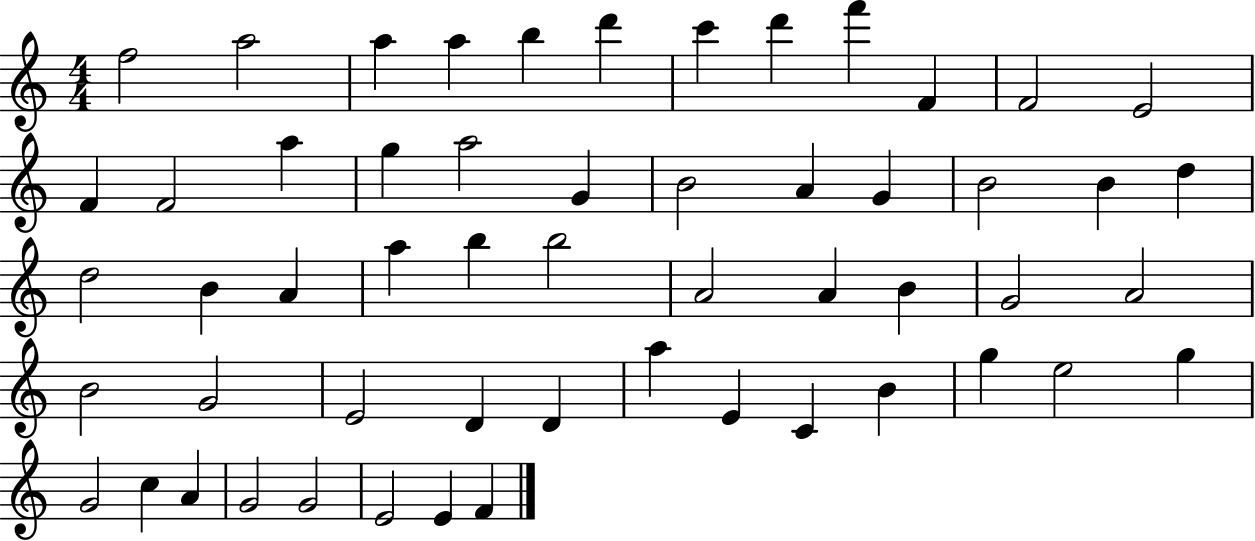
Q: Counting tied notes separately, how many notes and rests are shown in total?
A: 55